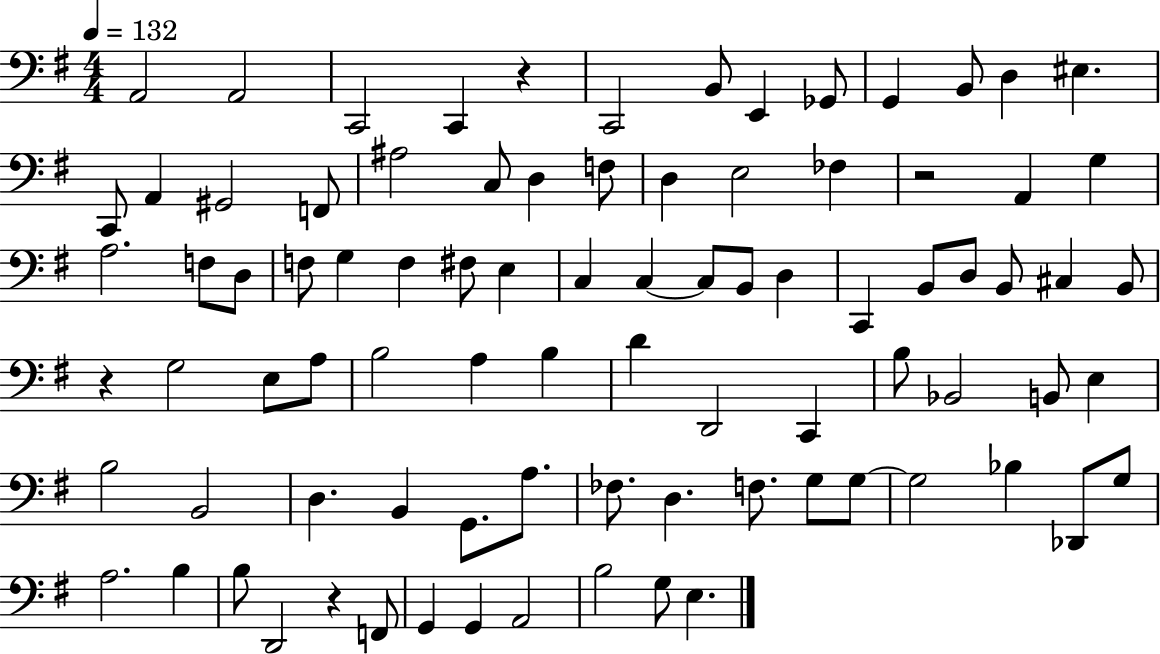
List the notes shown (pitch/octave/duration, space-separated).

A2/h A2/h C2/h C2/q R/q C2/h B2/e E2/q Gb2/e G2/q B2/e D3/q E#3/q. C2/e A2/q G#2/h F2/e A#3/h C3/e D3/q F3/e D3/q E3/h Fb3/q R/h A2/q G3/q A3/h. F3/e D3/e F3/e G3/q F3/q F#3/e E3/q C3/q C3/q C3/e B2/e D3/q C2/q B2/e D3/e B2/e C#3/q B2/e R/q G3/h E3/e A3/e B3/h A3/q B3/q D4/q D2/h C2/q B3/e Bb2/h B2/e E3/q B3/h B2/h D3/q. B2/q G2/e. A3/e. Fb3/e. D3/q. F3/e. G3/e G3/e G3/h Bb3/q Db2/e G3/e A3/h. B3/q B3/e D2/h R/q F2/e G2/q G2/q A2/h B3/h G3/e E3/q.